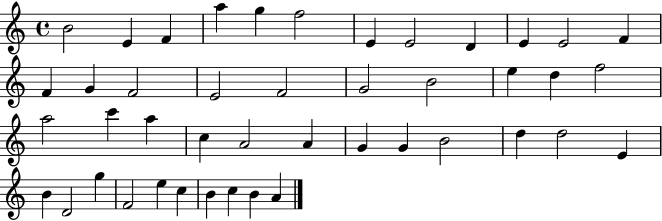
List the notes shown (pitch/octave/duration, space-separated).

B4/h E4/q F4/q A5/q G5/q F5/h E4/q E4/h D4/q E4/q E4/h F4/q F4/q G4/q F4/h E4/h F4/h G4/h B4/h E5/q D5/q F5/h A5/h C6/q A5/q C5/q A4/h A4/q G4/q G4/q B4/h D5/q D5/h E4/q B4/q D4/h G5/q F4/h E5/q C5/q B4/q C5/q B4/q A4/q